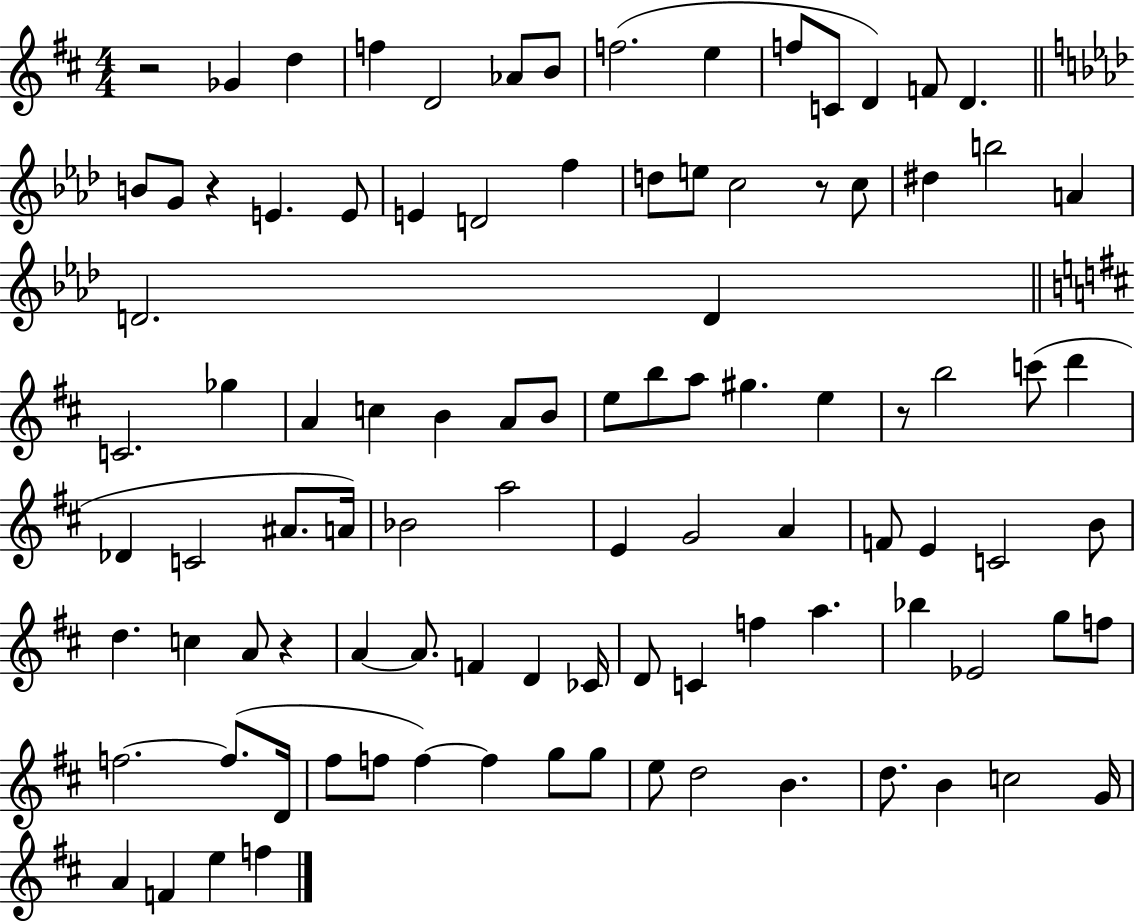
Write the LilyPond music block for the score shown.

{
  \clef treble
  \numericTimeSignature
  \time 4/4
  \key d \major
  r2 ges'4 d''4 | f''4 d'2 aes'8 b'8 | f''2.( e''4 | f''8 c'8 d'4) f'8 d'4. | \break \bar "||" \break \key f \minor b'8 g'8 r4 e'4. e'8 | e'4 d'2 f''4 | d''8 e''8 c''2 r8 c''8 | dis''4 b''2 a'4 | \break d'2. d'4 | \bar "||" \break \key d \major c'2. ges''4 | a'4 c''4 b'4 a'8 b'8 | e''8 b''8 a''8 gis''4. e''4 | r8 b''2 c'''8( d'''4 | \break des'4 c'2 ais'8. a'16) | bes'2 a''2 | e'4 g'2 a'4 | f'8 e'4 c'2 b'8 | \break d''4. c''4 a'8 r4 | a'4~ a'8. f'4 d'4 ces'16 | d'8 c'4 f''4 a''4. | bes''4 ees'2 g''8 f''8 | \break f''2.~ f''8.( d'16 | fis''8 f''8 f''4~) f''4 g''8 g''8 | e''8 d''2 b'4. | d''8. b'4 c''2 g'16 | \break a'4 f'4 e''4 f''4 | \bar "|."
}